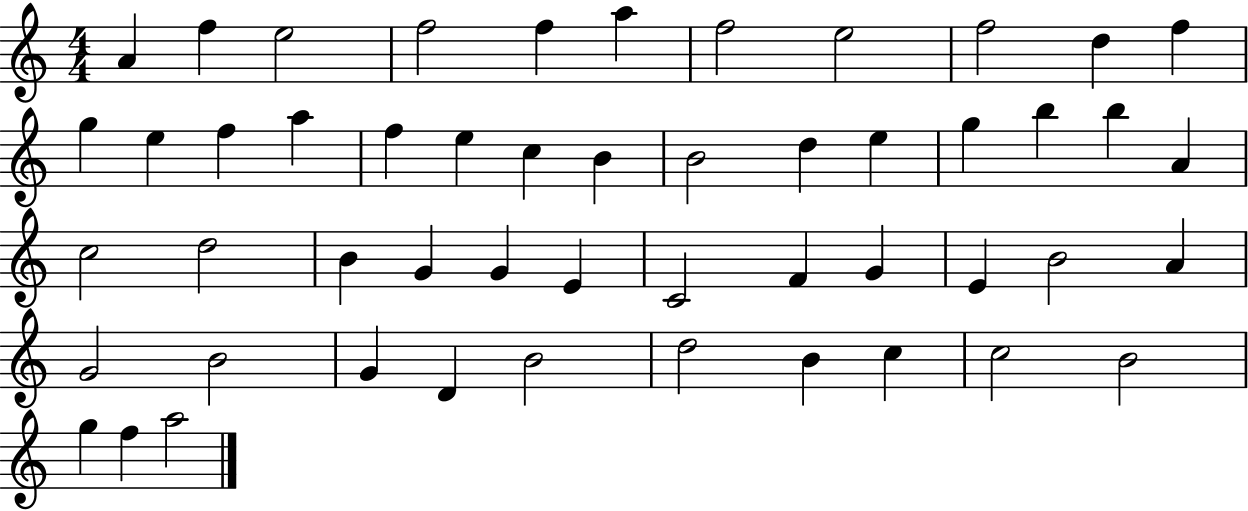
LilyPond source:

{
  \clef treble
  \numericTimeSignature
  \time 4/4
  \key c \major
  a'4 f''4 e''2 | f''2 f''4 a''4 | f''2 e''2 | f''2 d''4 f''4 | \break g''4 e''4 f''4 a''4 | f''4 e''4 c''4 b'4 | b'2 d''4 e''4 | g''4 b''4 b''4 a'4 | \break c''2 d''2 | b'4 g'4 g'4 e'4 | c'2 f'4 g'4 | e'4 b'2 a'4 | \break g'2 b'2 | g'4 d'4 b'2 | d''2 b'4 c''4 | c''2 b'2 | \break g''4 f''4 a''2 | \bar "|."
}